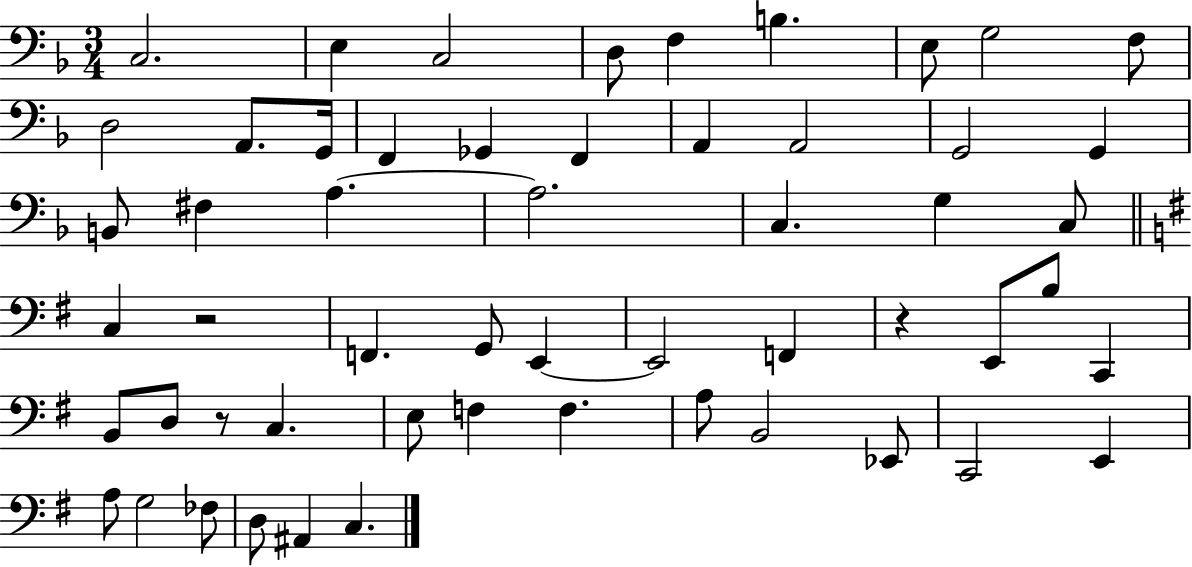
C3/h. E3/q C3/h D3/e F3/q B3/q. E3/e G3/h F3/e D3/h A2/e. G2/s F2/q Gb2/q F2/q A2/q A2/h G2/h G2/q B2/e F#3/q A3/q. A3/h. C3/q. G3/q C3/e C3/q R/h F2/q. G2/e E2/q E2/h F2/q R/q E2/e B3/e C2/q B2/e D3/e R/e C3/q. E3/e F3/q F3/q. A3/e B2/h Eb2/e C2/h E2/q A3/e G3/h Fb3/e D3/e A#2/q C3/q.